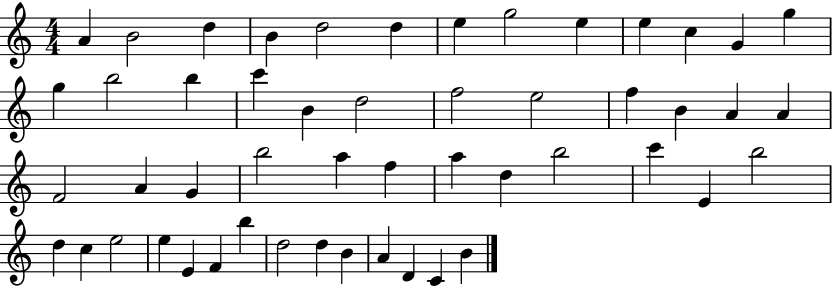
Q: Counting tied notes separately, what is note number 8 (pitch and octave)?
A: G5